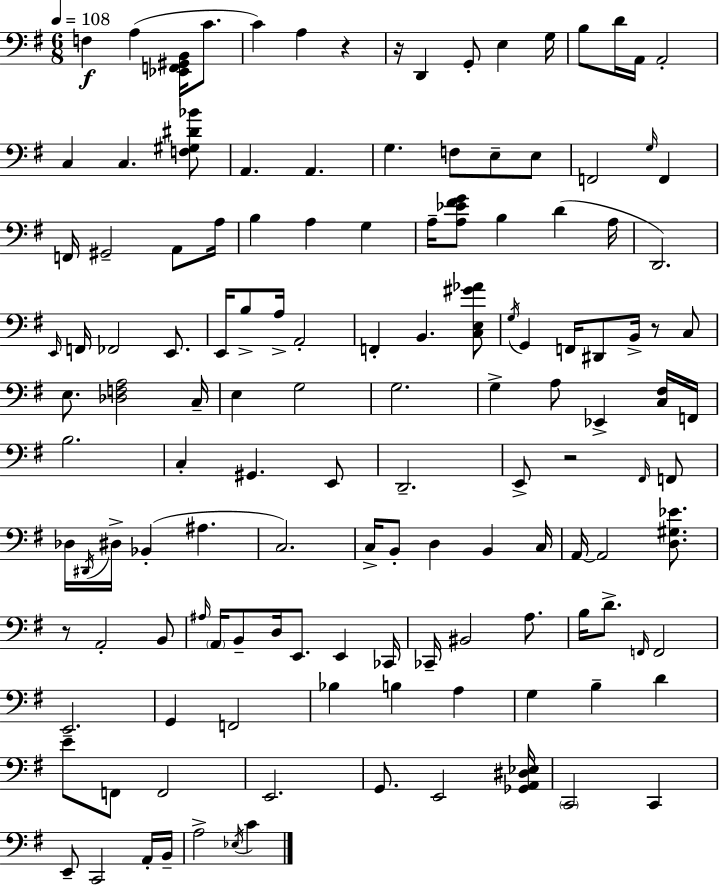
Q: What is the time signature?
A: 6/8